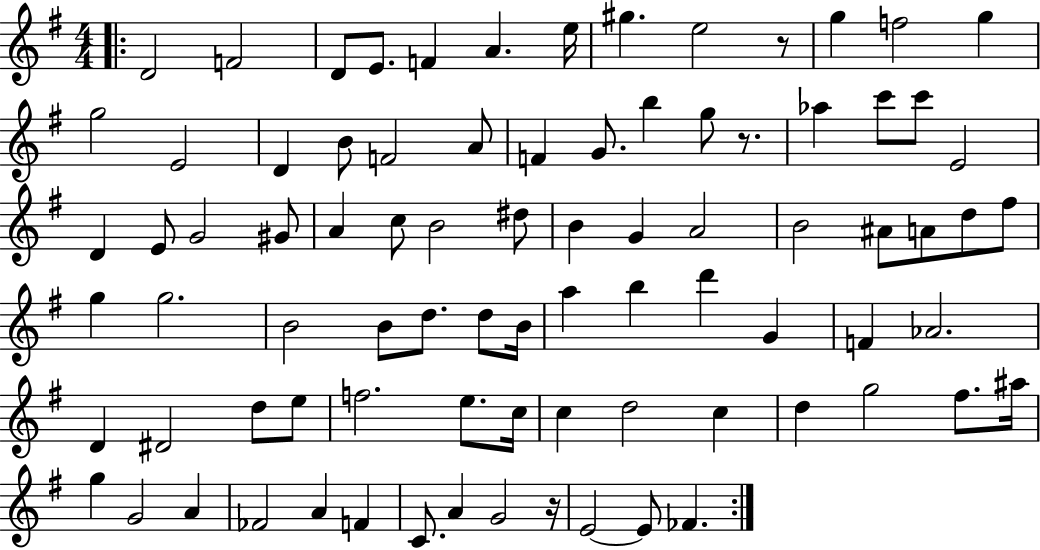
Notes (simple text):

D4/h F4/h D4/e E4/e. F4/q A4/q. E5/s G#5/q. E5/h R/e G5/q F5/h G5/q G5/h E4/h D4/q B4/e F4/h A4/e F4/q G4/e. B5/q G5/e R/e. Ab5/q C6/e C6/e E4/h D4/q E4/e G4/h G#4/e A4/q C5/e B4/h D#5/e B4/q G4/q A4/h B4/h A#4/e A4/e D5/e F#5/e G5/q G5/h. B4/h B4/e D5/e. D5/e B4/s A5/q B5/q D6/q G4/q F4/q Ab4/h. D4/q D#4/h D5/e E5/e F5/h. E5/e. C5/s C5/q D5/h C5/q D5/q G5/h F#5/e. A#5/s G5/q G4/h A4/q Fb4/h A4/q F4/q C4/e. A4/q G4/h R/s E4/h E4/e Fb4/q.